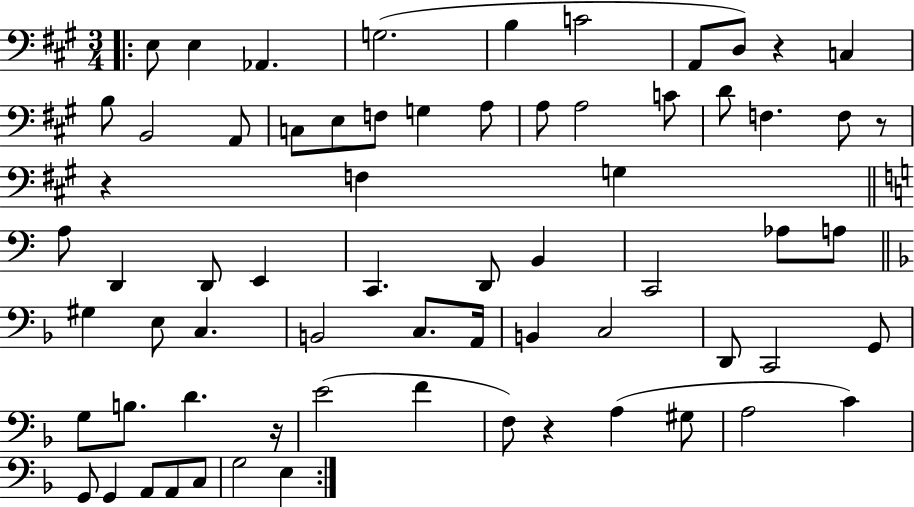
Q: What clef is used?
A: bass